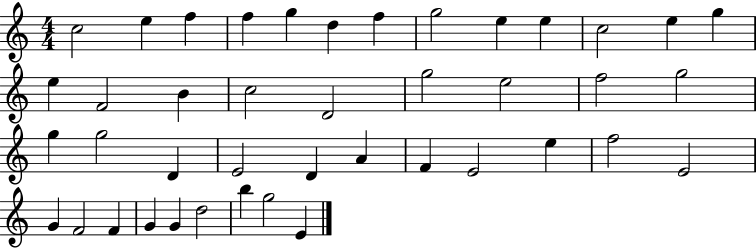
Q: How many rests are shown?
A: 0